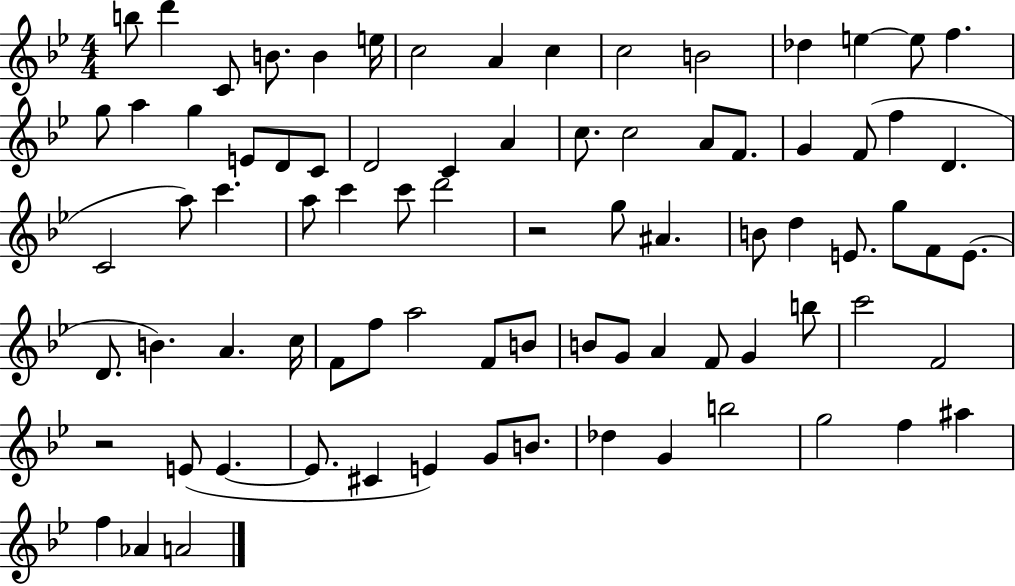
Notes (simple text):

B5/e D6/q C4/e B4/e. B4/q E5/s C5/h A4/q C5/q C5/h B4/h Db5/q E5/q E5/e F5/q. G5/e A5/q G5/q E4/e D4/e C4/e D4/h C4/q A4/q C5/e. C5/h A4/e F4/e. G4/q F4/e F5/q D4/q. C4/h A5/e C6/q. A5/e C6/q C6/e D6/h R/h G5/e A#4/q. B4/e D5/q E4/e. G5/e F4/e E4/e. D4/e. B4/q. A4/q. C5/s F4/e F5/e A5/h F4/e B4/e B4/e G4/e A4/q F4/e G4/q B5/e C6/h F4/h R/h E4/e E4/q. E4/e. C#4/q E4/q G4/e B4/e. Db5/q G4/q B5/h G5/h F5/q A#5/q F5/q Ab4/q A4/h